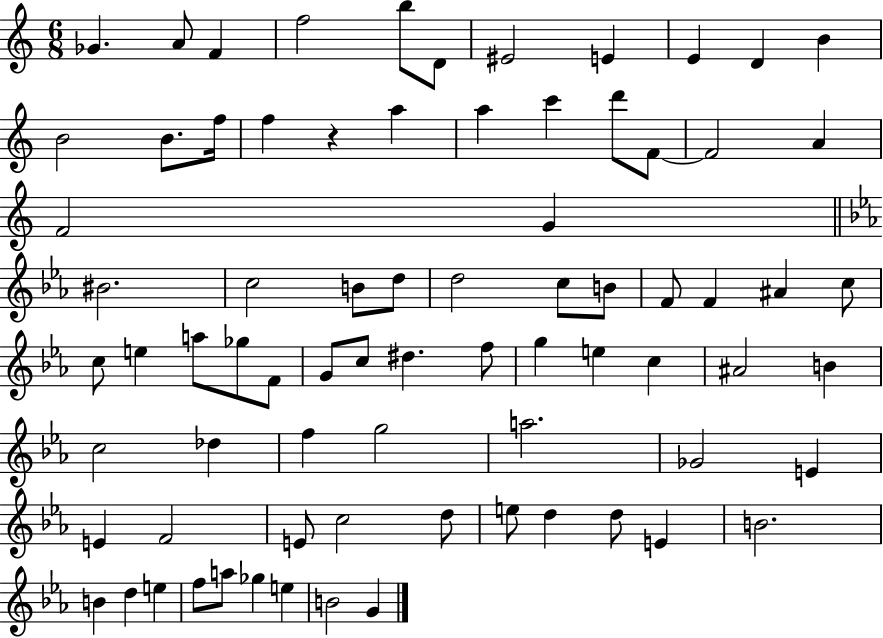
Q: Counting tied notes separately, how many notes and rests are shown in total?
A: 76